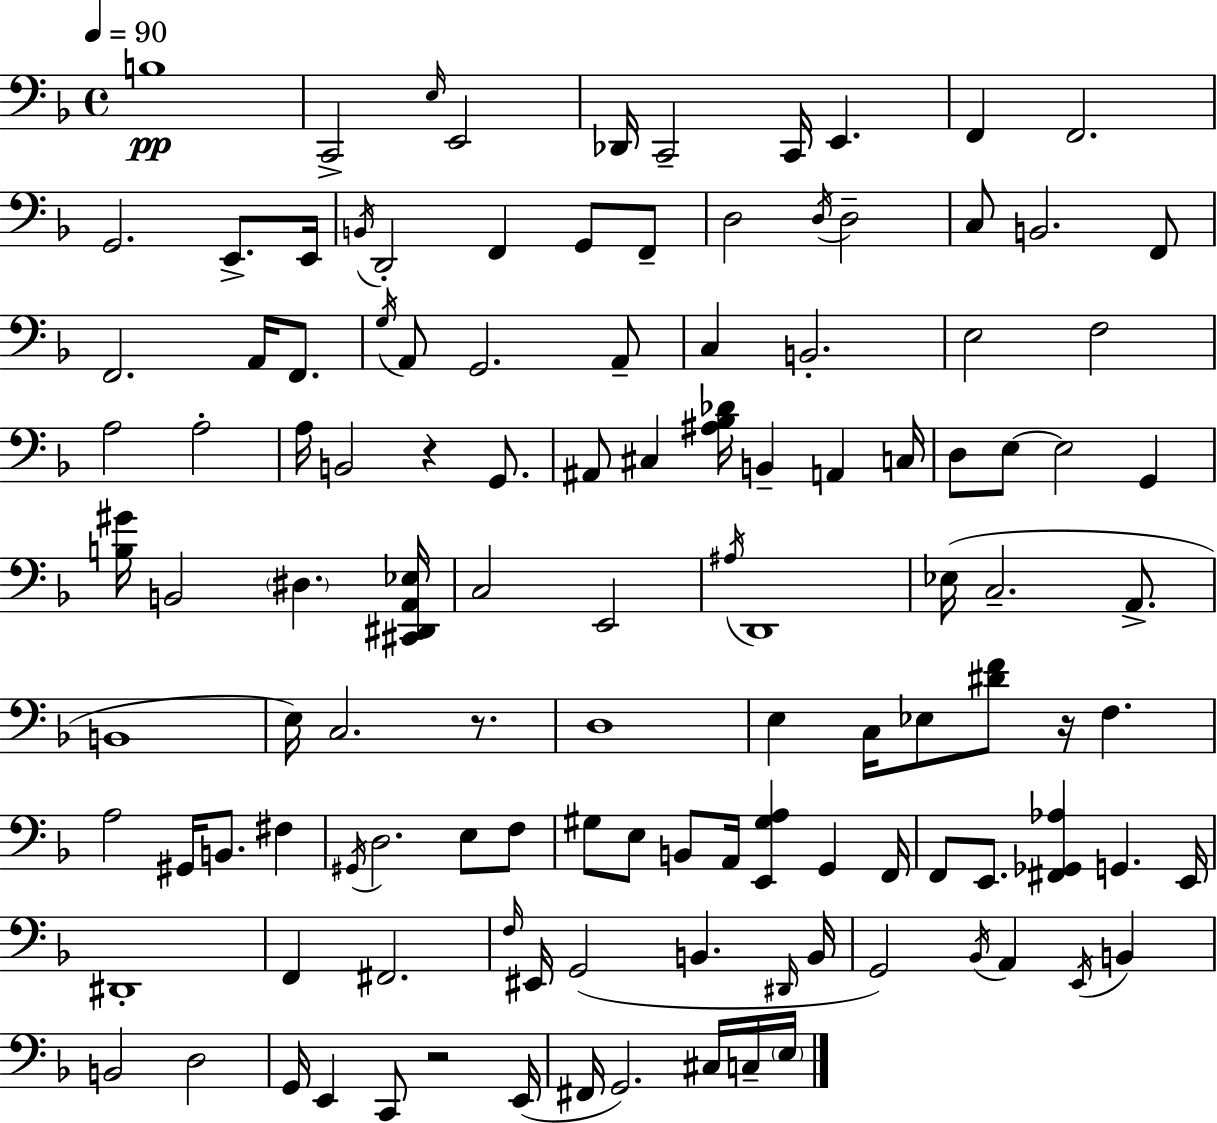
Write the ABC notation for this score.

X:1
T:
M:C
L:1/8
Q:1/4=90
K:Dm clef=bass
!pp!=B,8 | !accent!C,,4 {E,/2} E,,4 | _D,,/2 !tenuto!C,,4 C,,/2 E,,3 | F,,2 F,,6 |
G,,6 !accent!E,,3/2 E,,/2 | {/=B,,/2} .D,,4 F,,2 G,, !tenuto!F,, | D,4 {/D,/2} !tenuto!D,4 | C, =B,,6 F,, |
F,,6 A,,/2 F,,3/2 | {/G,/2} A,, G,,6 !tenuto!A,, | C,2 .=B,,6 | E,4 F,4 |
A,4 .A,4 | A,/2 =B,,4 z2 G,,3/2 | ^A,, ^C,2 [^A,B,_D]/2 !tenuto!=B,,2 =A,,2 =C,/2 | D, E,- E,4 G,,2 |
[=B,^G]/2 =B,,4 ^D,3 [^C,,^D,,A,,_E,]/2 | C,4 E,,4 | {/^A,/2} D,,8 | (_E,/2 !tenuto!C,6 !accent!A,,3/2 |
=B,,8 | E,/2) C,6 z3/2 | D,8 | E,2 C,/2 _E, [^DF] z/2 F,3 |
A,4 ^G,,/2 =B,,3/2 ^F,2 | {/^G,,/2} D,6 E, F, | ^G, E, =B,, A,,/2 [E,,^G,A,]2 =G,,2 F,,/2 | F,, E,,3/2 [^F,,_G,,_A,]2 =G,,3 E,,/2 |
.^D,,8 | F,,2 ^F,,6 | {F,/2} ^E,,/2 (G,,4 =B,,3 {^D,,/2} =B,,/2 | G,,4) {/B,,/2} A,,2 {/E,,/2} =B,,2 |
=B,,4 D,4 | G,,/2 E,,2 C,, z4 (E,,/2 | ^F,,/2 G,,6) ^C,/2 !tenuto!=C,/2 E,/2 |]